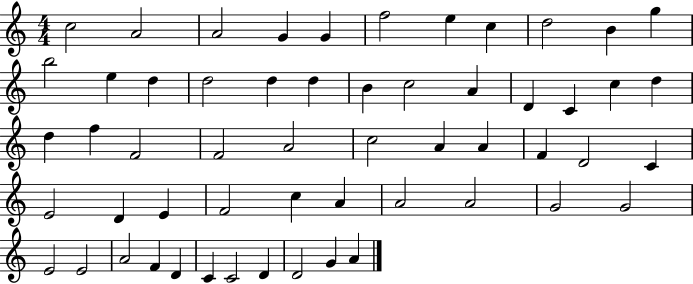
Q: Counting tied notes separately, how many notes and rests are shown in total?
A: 56